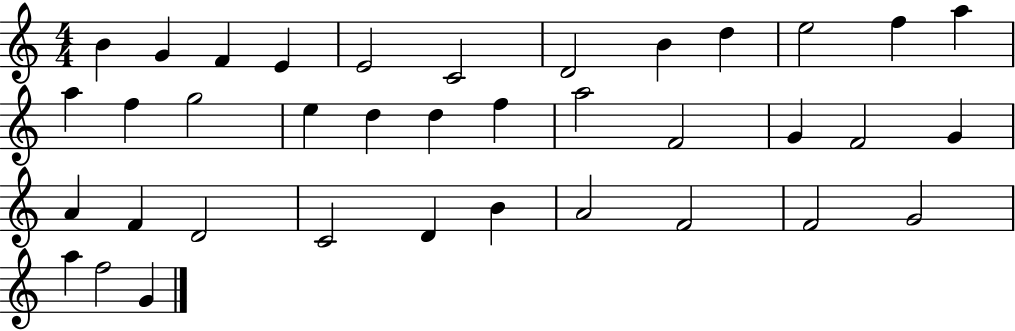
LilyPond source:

{
  \clef treble
  \numericTimeSignature
  \time 4/4
  \key c \major
  b'4 g'4 f'4 e'4 | e'2 c'2 | d'2 b'4 d''4 | e''2 f''4 a''4 | \break a''4 f''4 g''2 | e''4 d''4 d''4 f''4 | a''2 f'2 | g'4 f'2 g'4 | \break a'4 f'4 d'2 | c'2 d'4 b'4 | a'2 f'2 | f'2 g'2 | \break a''4 f''2 g'4 | \bar "|."
}